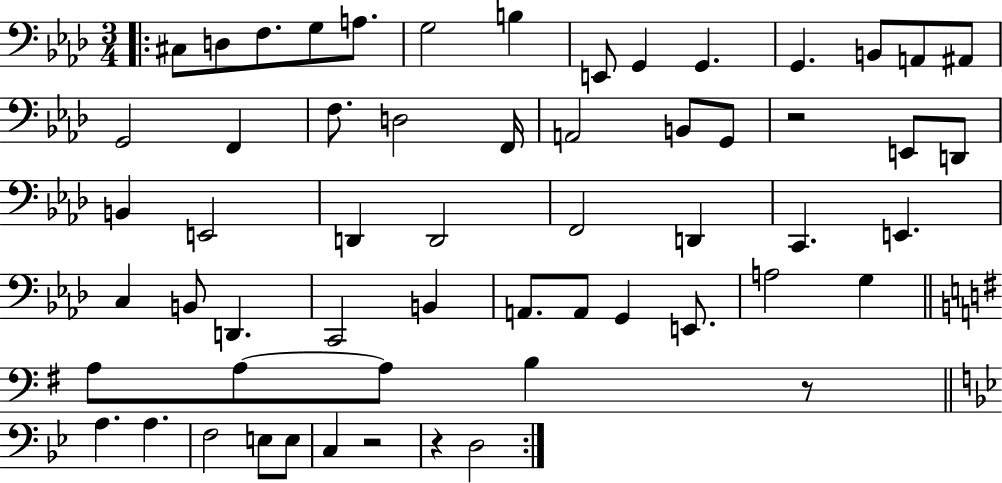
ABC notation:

X:1
T:
M:3/4
L:1/8
K:Ab clef=bass
|: ^C, =D, F,3/2 G, =A,3/2 | G,4 =B,2 | =E,, G,,2 G,,3 | G,,3 =B,, =A,, ^A,, |
G,,4 F,,2 | F,3/2 =D,4 F,,/2 | =A,,4 =B,, G,, | z4 =E,, =D,, |
=B,,2 =E,,4 | =D,,2 =D,,4 | F,,4 =D,,2 | C,,3 =E,,3 |
C,2 =B,, =D,,3 | C,,4 =B,,2 | =A,,3/2 =A,, G,,2 =E,,3/2 | =A,4 G,2 ||
K:Em clef=bass
A, A,- A, B,2 z ||
K:Gm clef=bass
A,3 A,3 | F,4 =E, =E, | C,2 z4 | z2 D,4 :|